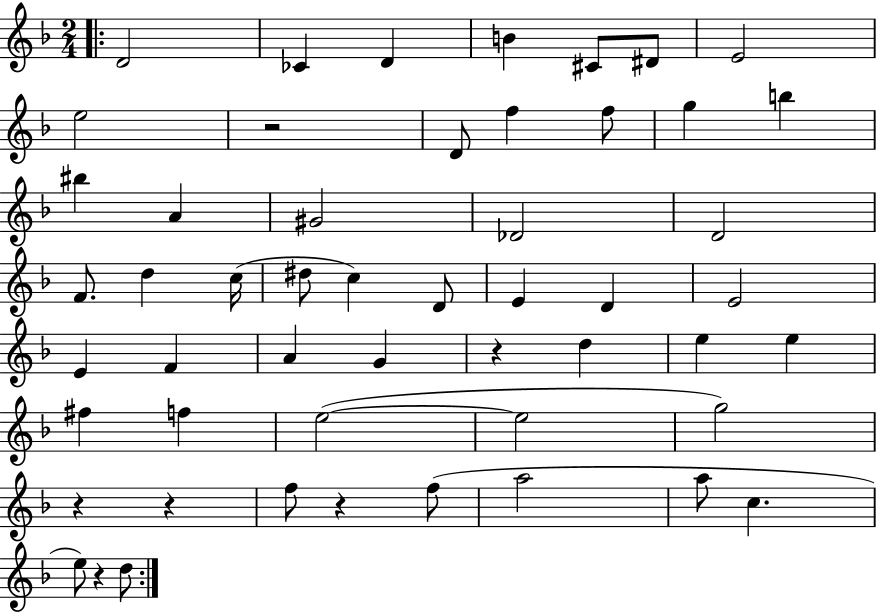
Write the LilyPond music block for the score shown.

{
  \clef treble
  \numericTimeSignature
  \time 2/4
  \key f \major
  \repeat volta 2 { \bar ".|:" d'2 | ces'4 d'4 | b'4 cis'8 dis'8 | e'2 | \break e''2 | r2 | d'8 f''4 f''8 | g''4 b''4 | \break bis''4 a'4 | gis'2 | des'2 | d'2 | \break f'8. d''4 c''16( | dis''8 c''4) d'8 | e'4 d'4 | e'2 | \break e'4 f'4 | a'4 g'4 | r4 d''4 | e''4 e''4 | \break fis''4 f''4 | e''2~( | e''2 | g''2) | \break r4 r4 | f''8 r4 f''8( | a''2 | a''8 c''4. | \break e''8) r4 d''8 | }
}